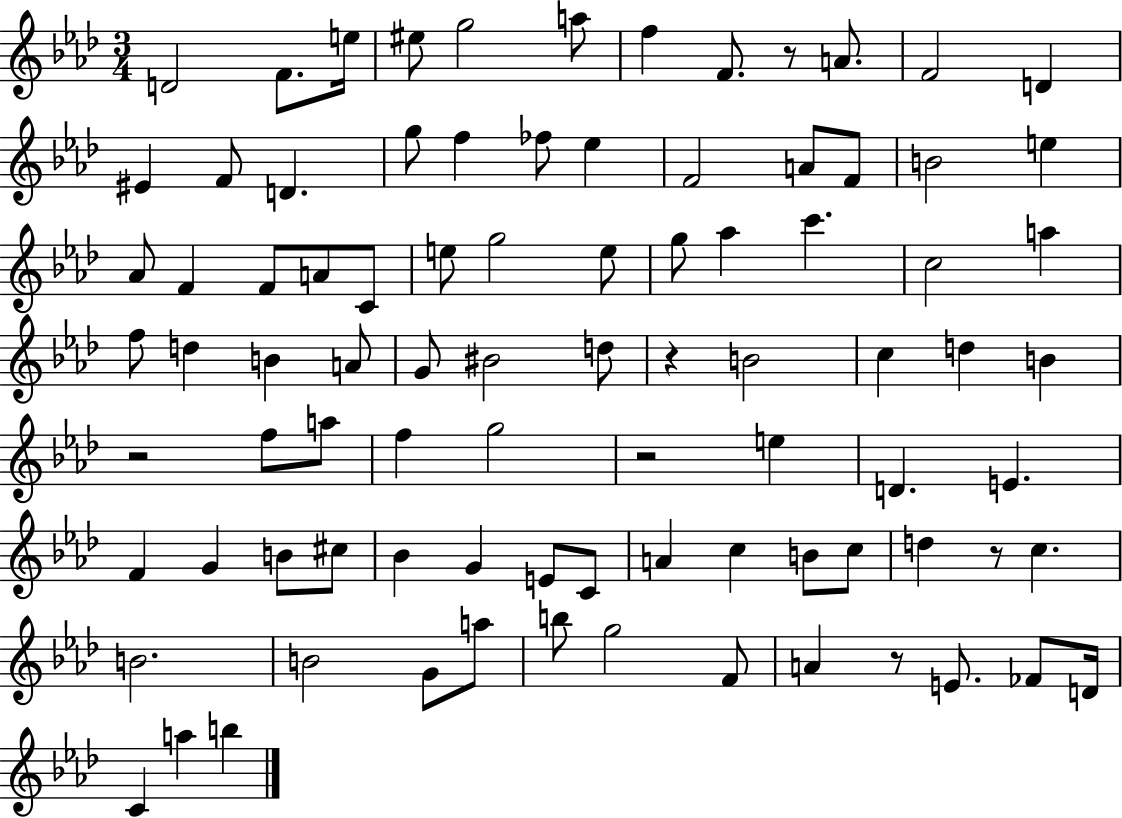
{
  \clef treble
  \numericTimeSignature
  \time 3/4
  \key aes \major
  d'2 f'8. e''16 | eis''8 g''2 a''8 | f''4 f'8. r8 a'8. | f'2 d'4 | \break eis'4 f'8 d'4. | g''8 f''4 fes''8 ees''4 | f'2 a'8 f'8 | b'2 e''4 | \break aes'8 f'4 f'8 a'8 c'8 | e''8 g''2 e''8 | g''8 aes''4 c'''4. | c''2 a''4 | \break f''8 d''4 b'4 a'8 | g'8 bis'2 d''8 | r4 b'2 | c''4 d''4 b'4 | \break r2 f''8 a''8 | f''4 g''2 | r2 e''4 | d'4. e'4. | \break f'4 g'4 b'8 cis''8 | bes'4 g'4 e'8 c'8 | a'4 c''4 b'8 c''8 | d''4 r8 c''4. | \break b'2. | b'2 g'8 a''8 | b''8 g''2 f'8 | a'4 r8 e'8. fes'8 d'16 | \break c'4 a''4 b''4 | \bar "|."
}